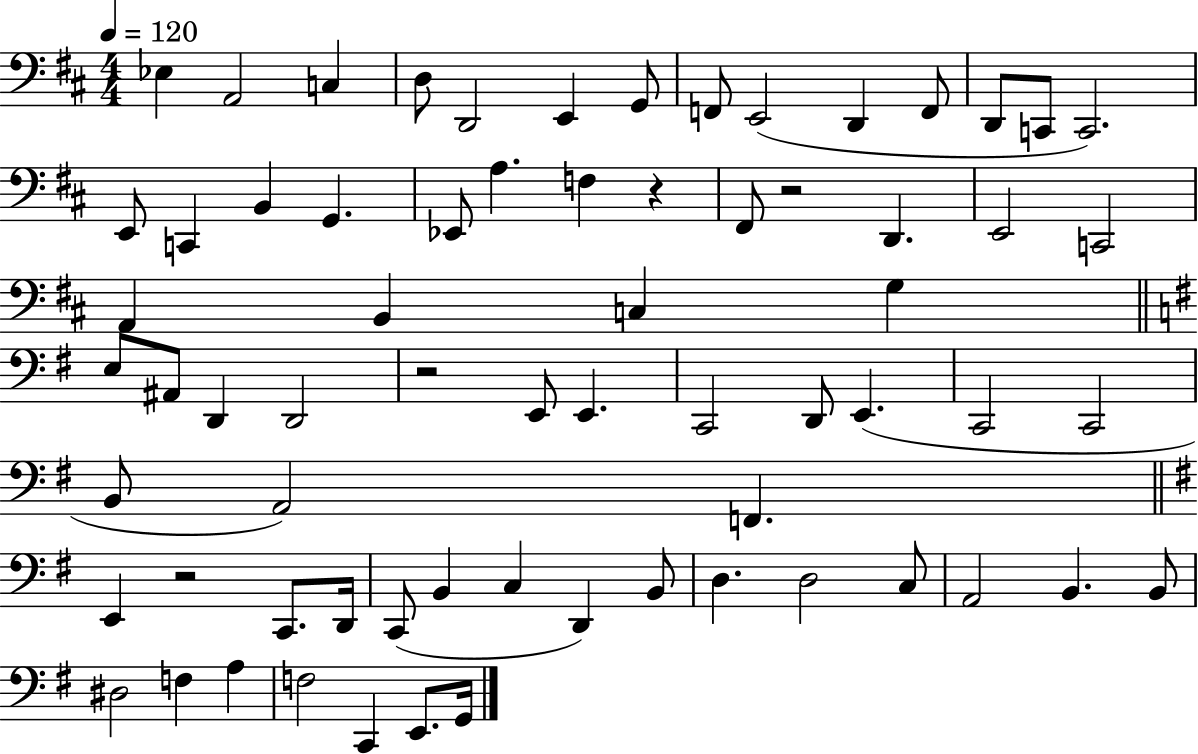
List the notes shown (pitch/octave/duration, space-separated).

Eb3/q A2/h C3/q D3/e D2/h E2/q G2/e F2/e E2/h D2/q F2/e D2/e C2/e C2/h. E2/e C2/q B2/q G2/q. Eb2/e A3/q. F3/q R/q F#2/e R/h D2/q. E2/h C2/h A2/q B2/q C3/q G3/q E3/e A#2/e D2/q D2/h R/h E2/e E2/q. C2/h D2/e E2/q. C2/h C2/h B2/e A2/h F2/q. E2/q R/h C2/e. D2/s C2/e B2/q C3/q D2/q B2/e D3/q. D3/h C3/e A2/h B2/q. B2/e D#3/h F3/q A3/q F3/h C2/q E2/e. G2/s